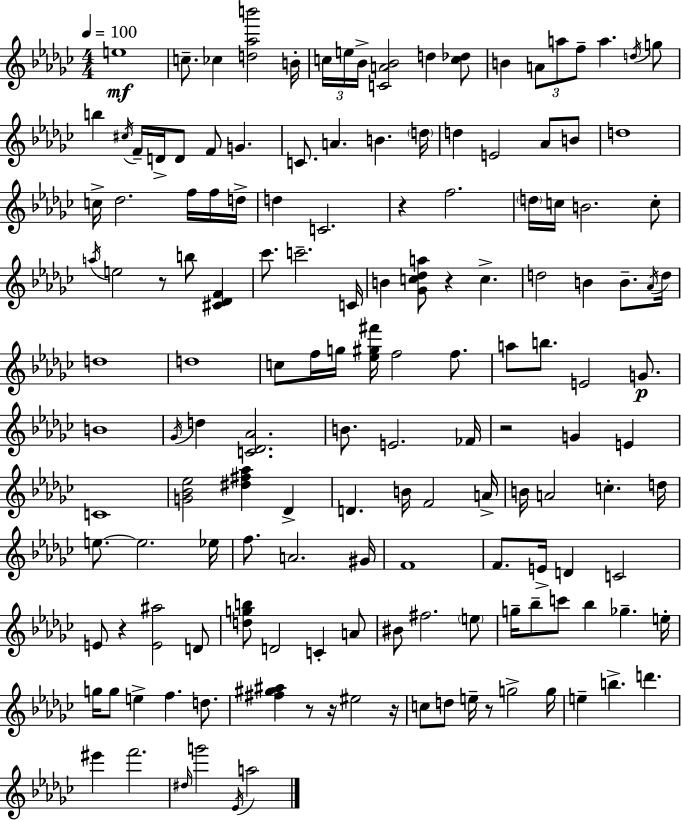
{
  \clef treble
  \numericTimeSignature
  \time 4/4
  \key ees \minor
  \tempo 4 = 100
  e''1\mf | c''8.-- ces''4 <d'' aes'' b'''>2 b'16-. | \tuplet 3/2 { c''16 e''16 bes'16-> } <c' a' bes'>2 d''4 <c'' des''>8 | b'4 \tuplet 3/2 { a'8 a''8 f''8-- } a''4. \acciaccatura { d''16 } g''8 | \break b''4 \acciaccatura { cis''16 } f'16-- d'16-> d'8 f'8 g'4. | c'8. a'4. b'4. \parenthesize d''16 | d''4 e'2 aes'8 b'8 | d''1 | \break c''16-> des''2. f''16 f''16 d''16-> | d''4 c'2. | r4 f''2. | \parenthesize d''16 c''16 b'2. c''8-. | \break \acciaccatura { a''16 } e''2 r8 b''8 <cis' des' f'>4 | ces'''8. c'''2.-- c'16 | b'4 <ges' c'' des'' a''>8 r4 c''4.-> | d''2 b'4 b'8.-- \acciaccatura { aes'16 } d''16 | \break d''1 | d''1 | c''8 f''16 g''16 <ees'' gis'' fis'''>16 f''2 f''8. | a''8 b''8. e'2 g'8.\p | \break b'1 | \acciaccatura { ges'16 } d''4 <c' des' aes'>2. | b'8. e'2. fes'16 | r2 g'4 e'4 | \break c'1 | <g' bes' ees''>2 <dis'' fis'' aes''>4 des'4-> | d'4. b'16 f'2 a'16-> | b'16 a'2 c''4.-. d''16 | \break e''8.~ e''2. ees''16 | f''8. a'2. gis'16 | f'1 | f'8. e'16-> d'4 c'2 | \break e'8 r4 <e' ais''>2 d'8 | <d'' g'' b''>8 d'2 c'4-. a'8 | bis'8 fis''2. \parenthesize e''8 | g''16-- bes''8-- c'''8 bes''4 ges''4.-- e''16-. | \break g''16 g''8 e''4-> f''4. d''8. | <fis'' gis'' ais''>4 r8 r16 eis''2 r16 | c''8 d''8 e''16-- r8 g''2-> g''16 | e''4-- b''4.-> d'''4. | \break eis'''4 f'''2. | \grace { dis''16 } g'''2 \acciaccatura { ees'16 } a''2 | \bar "|."
}